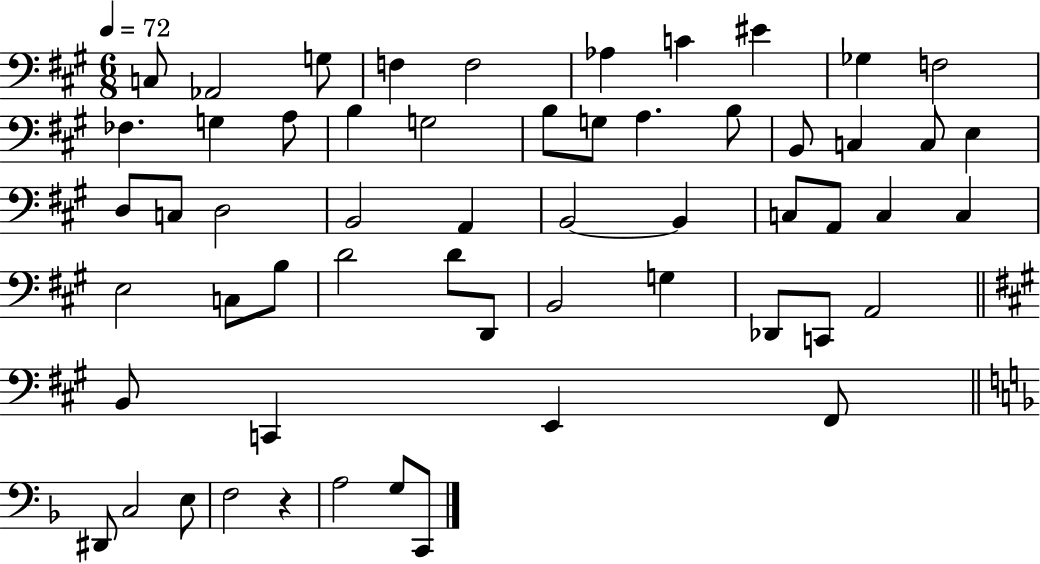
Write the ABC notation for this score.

X:1
T:
M:6/8
L:1/8
Q:1/4=72
K:A clef=bass
=C, _A,,4 =G, | =F,2 =F,4 | _A,2 =C2 ^E2 | _G,2 =F,4 |
_F,3 =G,2 A, | B,2 =G,4 | B, =G, A,3 B, | B,, =C,2 =C, E,2 |
D, =C, D,4 | B,,4 A,,2 | B,,4- B,,2 | =C, A,, =C,2 =C,2 |
E,4 =C, B, | D4 D D,, | B,,4 =G,2 | _D,, =C,, A,,4 ||
K:A clef=bass
B,, =C,,2 E,,2 F,, ||
K:F clef=bass
^D,, C,4 E, | F,4 z2 | A,4 G, C,, |]